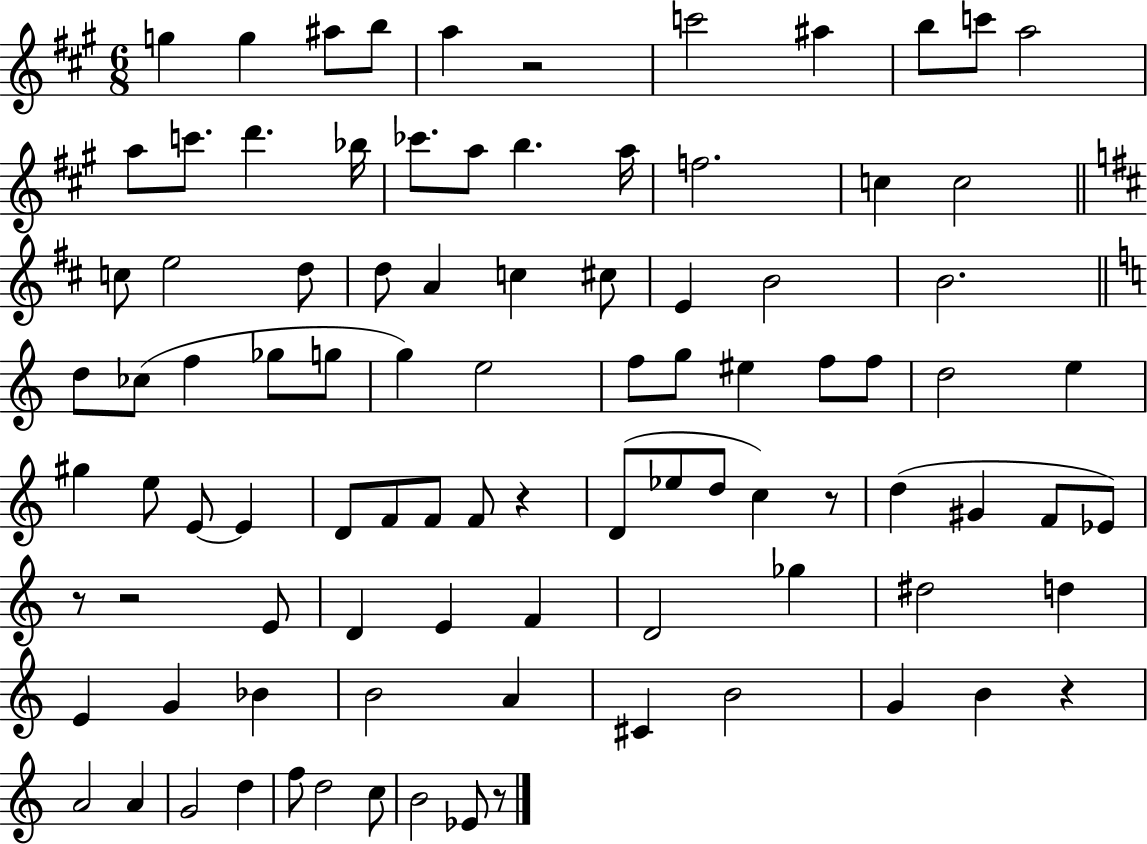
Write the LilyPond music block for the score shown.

{
  \clef treble
  \numericTimeSignature
  \time 6/8
  \key a \major
  g''4 g''4 ais''8 b''8 | a''4 r2 | c'''2 ais''4 | b''8 c'''8 a''2 | \break a''8 c'''8. d'''4. bes''16 | ces'''8. a''8 b''4. a''16 | f''2. | c''4 c''2 | \break \bar "||" \break \key b \minor c''8 e''2 d''8 | d''8 a'4 c''4 cis''8 | e'4 b'2 | b'2. | \break \bar "||" \break \key a \minor d''8 ces''8( f''4 ges''8 g''8 | g''4) e''2 | f''8 g''8 eis''4 f''8 f''8 | d''2 e''4 | \break gis''4 e''8 e'8~ e'4 | d'8 f'8 f'8 f'8 r4 | d'8( ees''8 d''8 c''4) r8 | d''4( gis'4 f'8 ees'8) | \break r8 r2 e'8 | d'4 e'4 f'4 | d'2 ges''4 | dis''2 d''4 | \break e'4 g'4 bes'4 | b'2 a'4 | cis'4 b'2 | g'4 b'4 r4 | \break a'2 a'4 | g'2 d''4 | f''8 d''2 c''8 | b'2 ees'8 r8 | \break \bar "|."
}